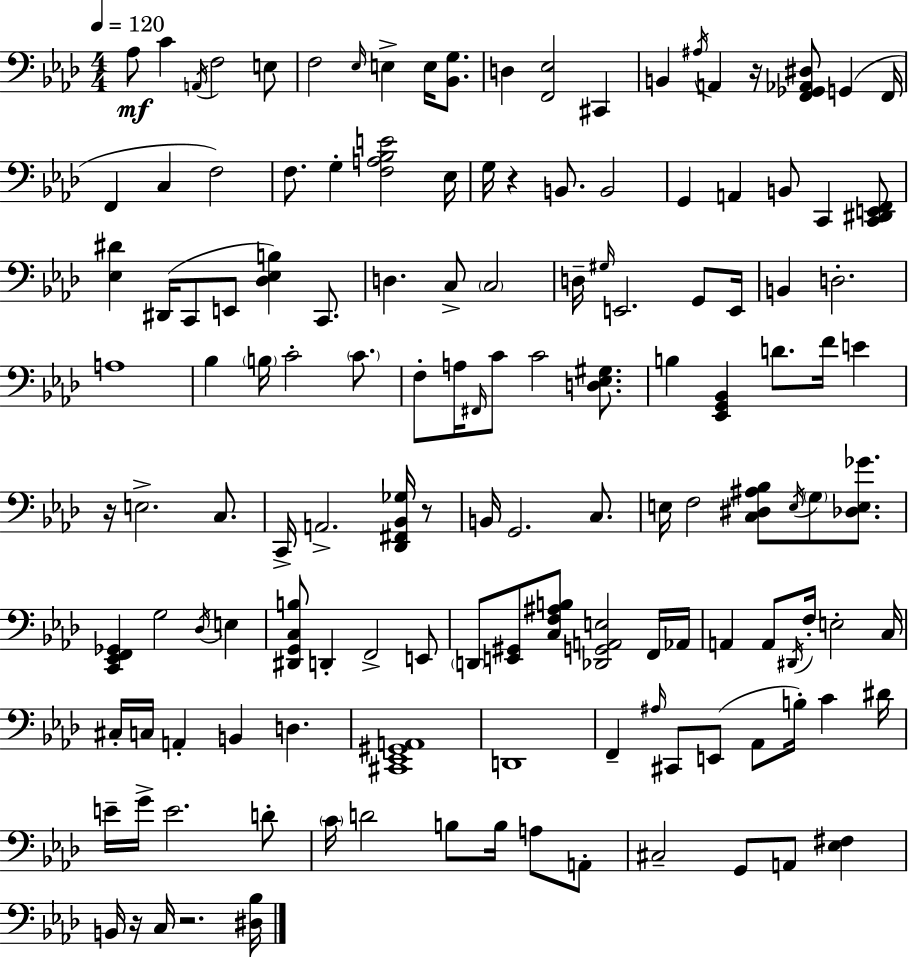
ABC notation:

X:1
T:
M:4/4
L:1/8
Q:1/4=120
K:Fm clef=bass
!mf!A, C2 {/=A,,/2} F,4 =E, | F,4 {E,/2} !accent!=E,2 =E,/2 [B,,G,]3/2 | =D,2 [F,,E,]4 ^C,,2 | =B,,2 {/^A,/2} =A,,2 z/2 [F,,_G,,_A,,^D,] (=G,,2 F,,/2 |
F,,2 C,2 F,4) | F,3/2 .G,2 [F,=A,B,=E]4 _E,/2 | G,/2 z2 =B,,3/2 =B,,4 | G,,2 =A,,2 =B,, C,,2 [C,,^D,,=E,,F,,] |
[E,^D]2 (^D,,/2 C,, =E,, [_D,_E,=B,]2) C,,3/2 | =D,3 !accent!C, C,4 | !tenuto!=D,/2 {^G,/2} =E,,6 =G,, =E,,/2 | =B,,2 .=D,6 |
=A,8 | B,2 =B,/2 .C4 C3/2 | .F, =A,/2 {^F,,/2} C C4 [=D,E,^G,]3/2 | =B,2 [E,,G,,_B,,]2 =D3/2 F/2 =E2 |
z/2 !accent!=E,6 C,3/2 | !accent!C,,/2 !accent!=A,,6 [D,,^F,,B,,_G,]/2 z | =B,,/2 G,,6 C,3/2 | =E,/2 F,4 [C,^D,^A,B,] {/=E,/2} G, [_D,=E,_G]3/2 |
[C,,E,,F,,_G,,]2 =G,4 {/D,/2} =E,2 | [^D,,G,,C,=B,] .=D,,2 !accent!F,,4 =E,, | =D,, [=E,,^G,,] [C,F,^A,=B,] [_D,,=G,,=A,,=E,]4 F,,/2 _A,,/2 | =A,,2 =A,, {/^D,,/2} .F,/2 .=E,4 C,/2 |
.^C,/2 =C,/2 .=A,,2 =B,,2 =D,3 | [^C,,E,,^G,,=A,,]8 | =D,,8 | !tenuto!F,,2 {^A,/2} ^C,, (=E,, _A,, .=B,/2) =C2 ^D/2 |
!tenuto!=E/2 !accent!G/2 =E6 .=D | C/2 =D4 =B, =B,/2 =A, .=A,, | !tenuto!^C,4 G,, =A,, [E,^F,]2 | =B,,/2 z/2 C,/2 z6 [^D,_B,]/2 |]